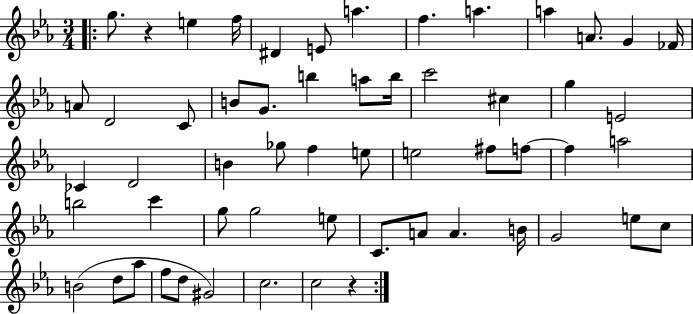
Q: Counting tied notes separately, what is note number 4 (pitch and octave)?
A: D#4